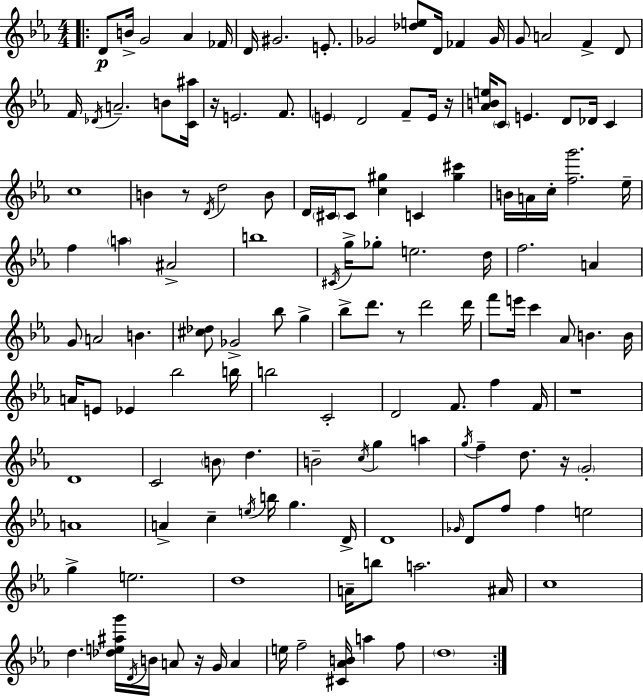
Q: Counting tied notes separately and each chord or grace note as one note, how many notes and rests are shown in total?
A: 142